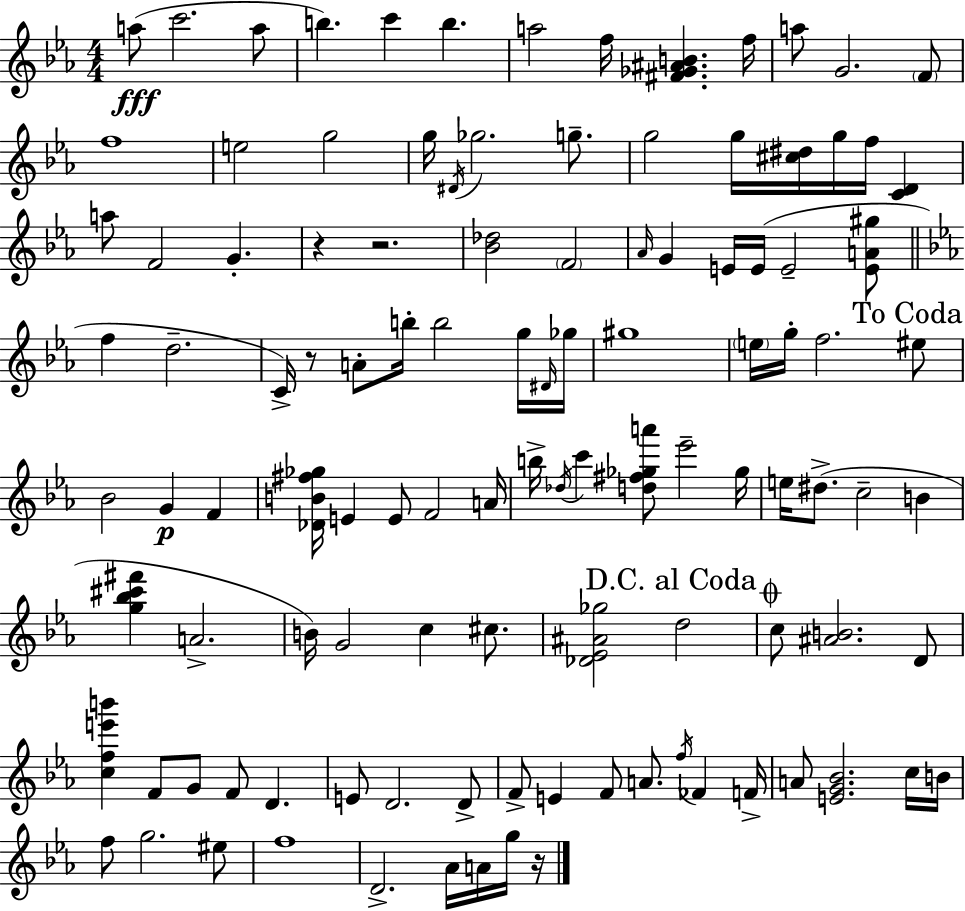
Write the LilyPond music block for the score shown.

{
  \clef treble
  \numericTimeSignature
  \time 4/4
  \key ees \major
  a''8(\fff c'''2. a''8 | b''4.) c'''4 b''4. | a''2 f''16 <fis' ges' ais' b'>4. f''16 | a''8 g'2. \parenthesize f'8 | \break f''1 | e''2 g''2 | g''16 \acciaccatura { dis'16 } ges''2. g''8.-- | g''2 g''16 <cis'' dis''>16 g''16 f''16 <c' d'>4 | \break a''8 f'2 g'4.-. | r4 r2. | <bes' des''>2 \parenthesize f'2 | \grace { aes'16 } g'4 e'16 e'16( e'2-- <e' a' gis''>8 | \break \bar "||" \break \key c \minor f''4 d''2.-- | c'16->) r8 a'8-. b''16-. b''2 g''16 \grace { dis'16 } ges''16 | gis''1 | \parenthesize e''16 g''16-. f''2. eis''8 | \break \once \override Score.RehearsalMark.break-visibility = #begin-of-line-invisible \once \override Score.RehearsalMark.self-alignment-X = #RIGHT \mark "To Coda" bes'2 g'4\p f'4 | <des' b' fis'' ges''>16 e'4 e'8 f'2 a'16 | b''16-> \acciaccatura { des''16 } c'''4 <d'' fis'' ges'' a'''>8 ees'''2-- ges''16 | e''16 dis''8.->( c''2-- b'4 | \break <g'' bes'' cis''' fis'''>4 a'2.-> | b'16) g'2 c''4 cis''8. | <des' ees' ais' ges''>2 d''2 | \once \override Score.RehearsalMark.break-visibility = #begin-of-line-invisible \once \override Score.RehearsalMark.self-alignment-X = #RIGHT \mark "D.C. al Coda" <>^\markup { \musicglyph "scripts.coda" } c''8 <ais' b'>2. d'8 | \break <c'' f'' e''' b'''>4 f'8 g'8 f'8 d'4. | e'8 d'2. d'8-> | f'8-> e'4 f'8 a'8. \acciaccatura { f''16 } fes'4 f'16-> | a'8 <e' g' bes'>2. c''16 b'16 | \break f''8 g''2. eis''8 | f''1 | d'2.-> aes'16 a'16 g''16 r16 | \bar "|."
}